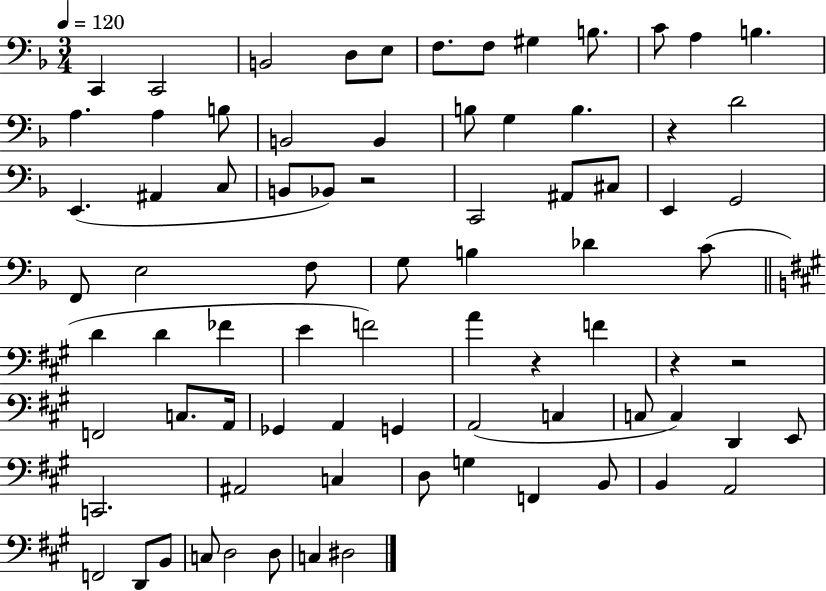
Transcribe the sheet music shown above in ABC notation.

X:1
T:
M:3/4
L:1/8
Q:1/4=120
K:F clef=bass
C,,2 C,,4 | =B,,4 D, E, | F,3/2 F, ^G,2 =B,3/2 | C A,2 =B,3 |
A,3 A,2 =B, | =B,,4 =B,,2 | =B, G,2 =B,3 | z2 D4 |
(E,,3 ^A,,2 C, | =B,, _B,,) z4 | C,,4 ^A,, ^C, | E,,2 G,,4 |
F,, E,4 F, | G, =B,2 _D2 (C ||
K:A clef=bass
D2 D2 _F2 | E2 =F4) | A2 z2 =F2 | z2 z4 |
=F,,4 =C,3/2 A,,/2 | _G,,2 A,,2 =G,,2 | (A,,4 =C,2 | =C, =C,2) D,,2 E,, |
=C,,6 | ^A,,4 =C,2 | D, =G,2 =F,,2 B,, | B,,2 A,,4 |
=F,,4 D,, B,, | =C, D,4 D, | =C,2 ^D,4 |]